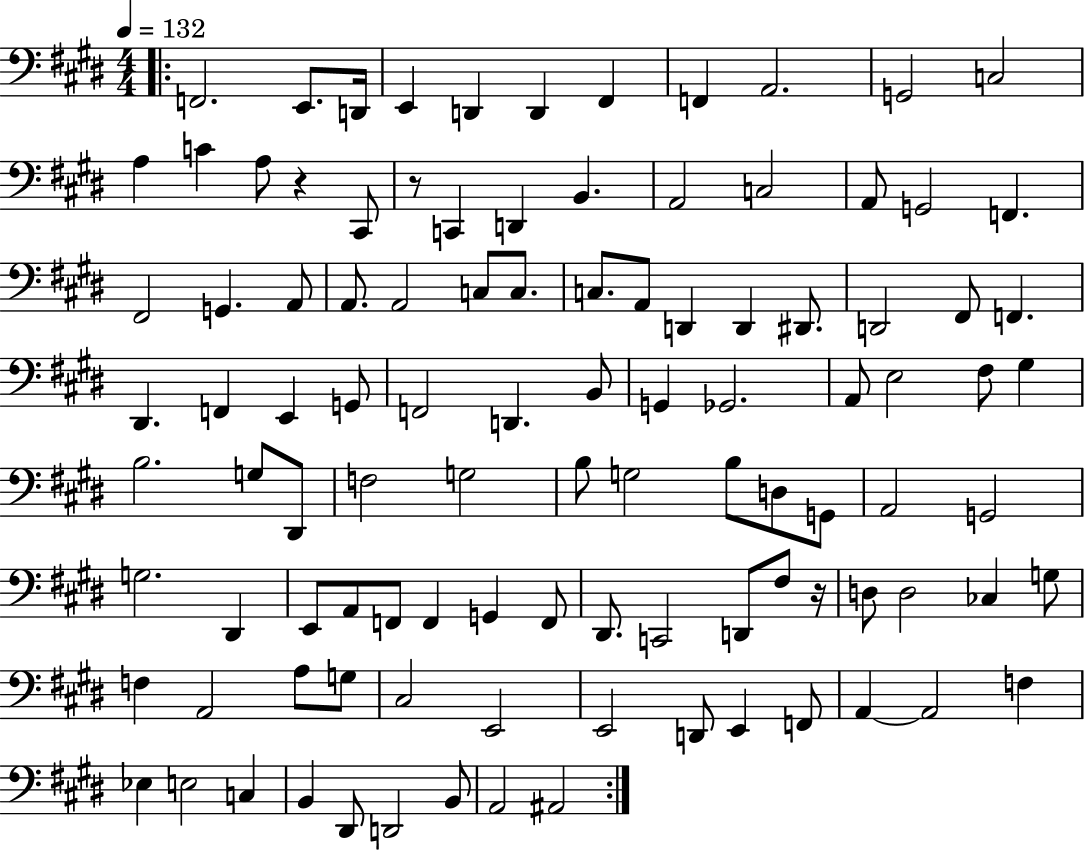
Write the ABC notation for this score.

X:1
T:
M:4/4
L:1/8
Q:1/4=132
K:E clef=bass
|: =F,,6 E,,3/2 =D,,/2 | E,,2 =D,,2 =D,,2 F,,2 | =F,,2 A,,6 | =G,,4 =C,4 |
A,2 =C2 A, z2 ^C,, | z =C,,2 =D,,2 B,,3 | A,,4 =C,4 | A,, =G,,4 =F,,3 |
F,,4 =G,,3 A,, | A,,3/2 A,,4 =C, =C,3/2 | =C,3/2 A,, =D,,2 =D,,2 ^D,,3/2 | =D,,4 F,, =F,,3 |
D,,3 =F,,2 E,,2 =G,, | =F,,4 =D,,3 B,, | =G,,2 _G,,6 | A,, E,4 F, G,2 |
B,6 =G, D,, | =F,4 =G,4 | B, =G,4 B, =D, =G,, | A,,4 =G,,4 |
=G,6 D,,2 | E,, A,, =F,, =F,,2 =G,,2 =F,, | D,,3/2 =C,,4 =D,, F, z/2 | =D, =D,4 _C,2 =G, |
=F,2 A,,4 A, =G, | C,4 E,,4 | E,,4 =D,, E,,2 =F,, | A,,2- A,,4 =F,2 |
_E,2 =E,4 =C,2 | B,,2 D,, =D,,4 B,, | A,,4 ^A,,4 :|